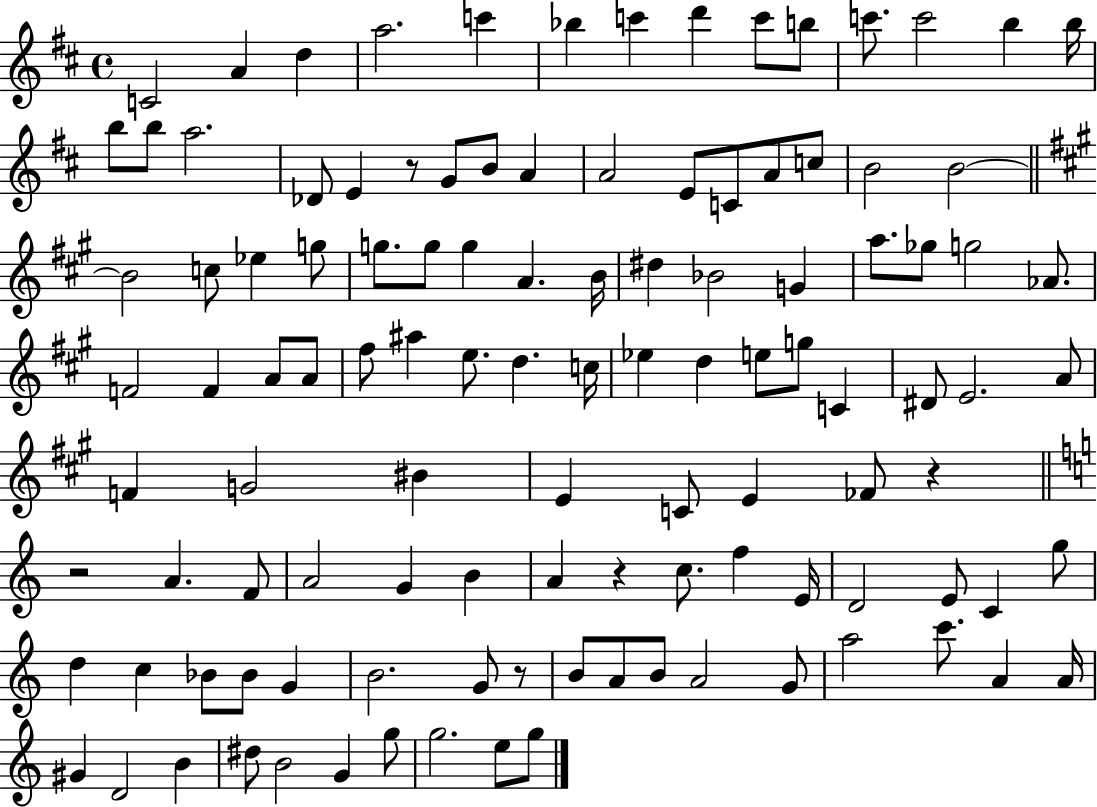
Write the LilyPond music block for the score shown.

{
  \clef treble
  \time 4/4
  \defaultTimeSignature
  \key d \major
  c'2 a'4 d''4 | a''2. c'''4 | bes''4 c'''4 d'''4 c'''8 b''8 | c'''8. c'''2 b''4 b''16 | \break b''8 b''8 a''2. | des'8 e'4 r8 g'8 b'8 a'4 | a'2 e'8 c'8 a'8 c''8 | b'2 b'2~ | \break \bar "||" \break \key a \major b'2 c''8 ees''4 g''8 | g''8. g''8 g''4 a'4. b'16 | dis''4 bes'2 g'4 | a''8. ges''8 g''2 aes'8. | \break f'2 f'4 a'8 a'8 | fis''8 ais''4 e''8. d''4. c''16 | ees''4 d''4 e''8 g''8 c'4 | dis'8 e'2. a'8 | \break f'4 g'2 bis'4 | e'4 c'8 e'4 fes'8 r4 | \bar "||" \break \key a \minor r2 a'4. f'8 | a'2 g'4 b'4 | a'4 r4 c''8. f''4 e'16 | d'2 e'8 c'4 g''8 | \break d''4 c''4 bes'8 bes'8 g'4 | b'2. g'8 r8 | b'8 a'8 b'8 a'2 g'8 | a''2 c'''8. a'4 a'16 | \break gis'4 d'2 b'4 | dis''8 b'2 g'4 g''8 | g''2. e''8 g''8 | \bar "|."
}